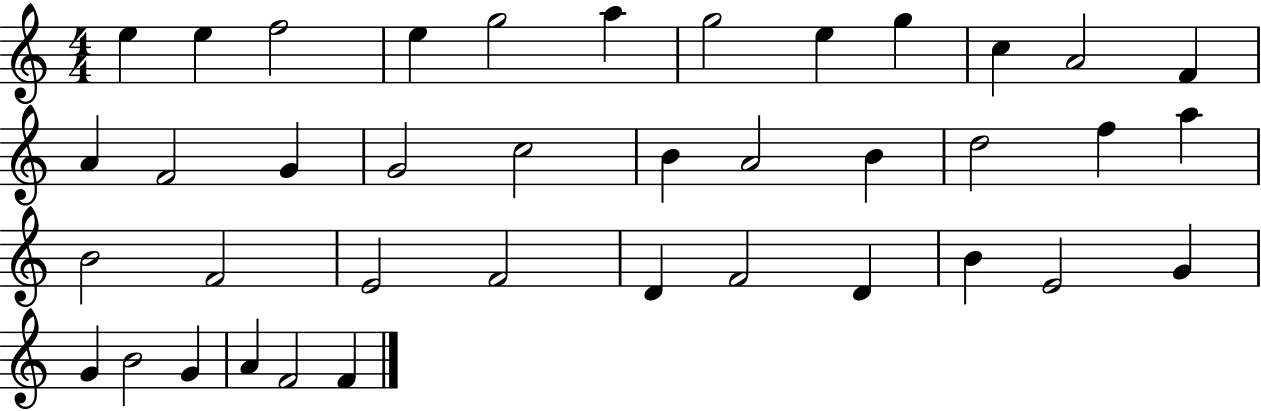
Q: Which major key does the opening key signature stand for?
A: C major